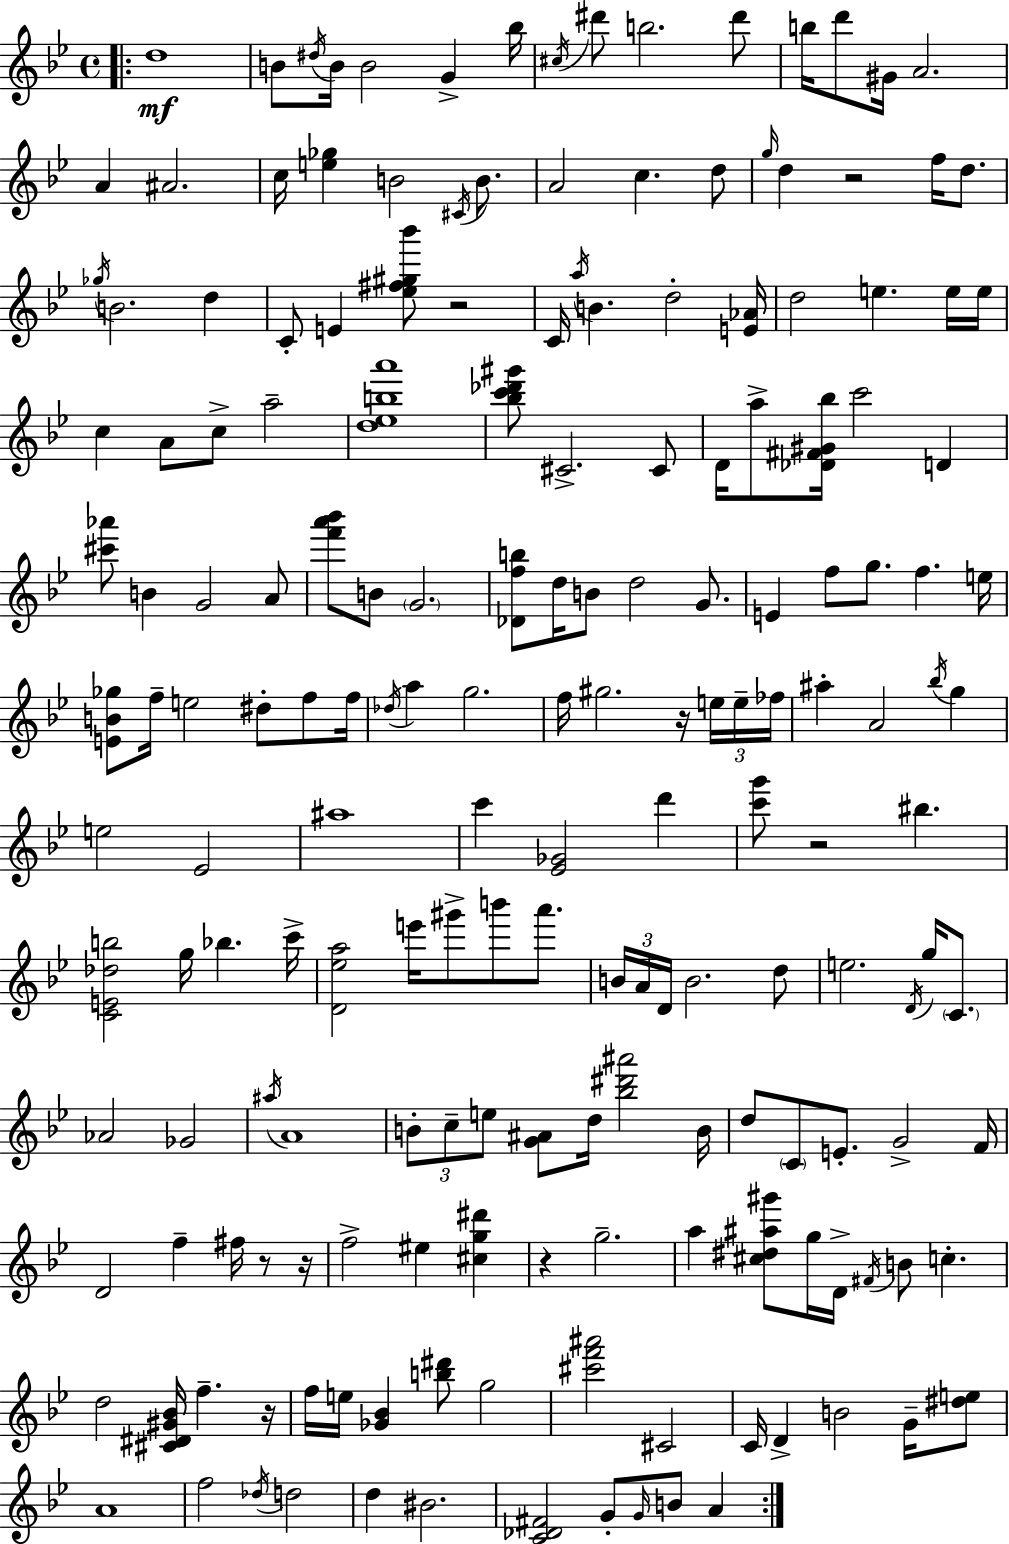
D5/w B4/e {D#5/s} B4/s B4/h G4/q Bb5/s {C#5/s} D#6/e B5/h. D#6/e B5/s D6/e G#4/s A4/h. A4/q A#4/h. C5/s [E5,Gb5]/q B4/h {C#4/s} B4/e. A4/h C5/q. D5/e {G5/s} D5/q R/h F5/s D5/e. {Gb5/s} B4/h. D5/q C4/e E4/q [Eb5,F#5,G#5,Bb6]/e R/h C4/s {A5/s} B4/q. D5/h [E4,Ab4]/s D5/h E5/q. E5/s E5/s C5/q A4/e C5/e A5/h [D5,Eb5,B5,A6]/w [Bb5,C6,Db6,G#6]/e C#4/h. C#4/e D4/s A5/e [Db4,F#4,G#4,Bb5]/s C6/h D4/q [C#6,Ab6]/e B4/q G4/h A4/e [F6,A6,Bb6]/e B4/e G4/h. [Db4,F5,B5]/e D5/s B4/e D5/h G4/e. E4/q F5/e G5/e. F5/q. E5/s [E4,B4,Gb5]/e F5/s E5/h D#5/e F5/e F5/s {Db5/s} A5/q G5/h. F5/s G#5/h. R/s 3(E5/s E5/s Fb5/s) A#5/q A4/h {Bb5/s} G5/q E5/h Eb4/h A#5/w C6/q [Eb4,Gb4]/h D6/q [C6,G6]/e R/h B#5/q. [C4,E4,Db5,B5]/h G5/s Bb5/q. C6/s [D4,Eb5,A5]/h E6/s G#6/e B6/e A6/e. 3(B4/s A4/s D4/s) B4/h. D5/e E5/h. {D4/s} G5/s C4/e. Ab4/h Gb4/h {A#5/s} A4/w 3(B4/e C5/e E5/e) [G4,A#4]/e D5/s [Bb5,D#6,A#6]/h B4/s D5/e C4/e E4/e. G4/h F4/s D4/h F5/q F#5/s R/e R/s F5/h E#5/q [C#5,G5,D#6]/q R/q G5/h. A5/q [C#5,D#5,A#5,G#6]/e G5/s D4/s {F#4/s} B4/e C5/q. D5/h [C#4,D#4,G#4,Bb4]/s F5/q. R/s F5/s E5/s [Gb4,Bb4]/q [B5,D#6]/e G5/h [C#6,F6,A#6]/h C#4/h C4/s D4/q B4/h G4/s [D#5,E5]/e A4/w F5/h {Db5/s} D5/h D5/q B#4/h. [C4,Db4,F#4]/h G4/e {G4/s} B4/e A4/q